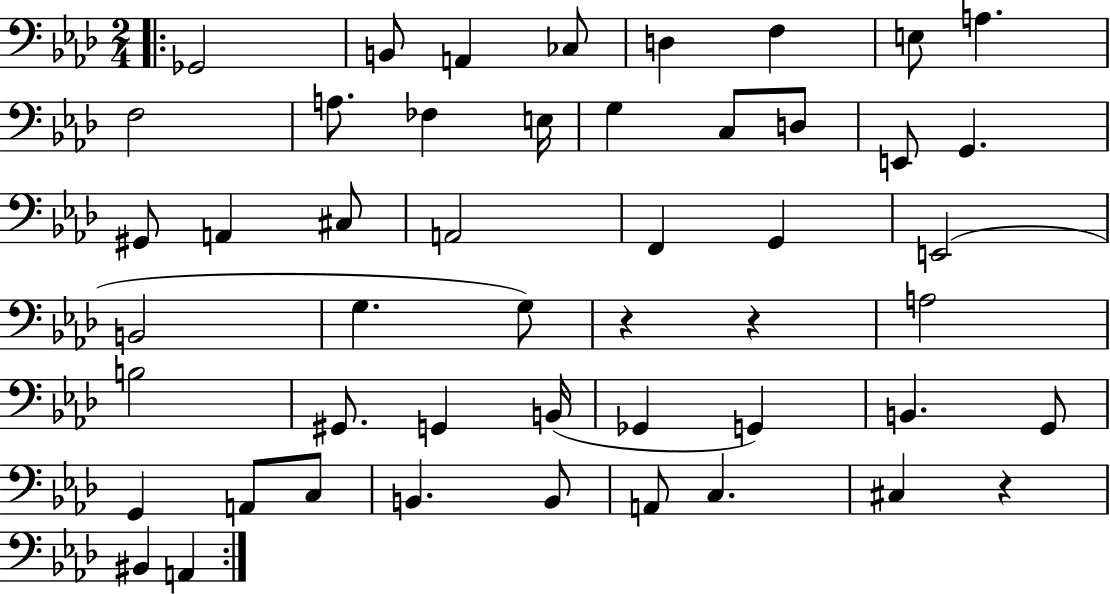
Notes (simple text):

Gb2/h B2/e A2/q Cb3/e D3/q F3/q E3/e A3/q. F3/h A3/e. Fb3/q E3/s G3/q C3/e D3/e E2/e G2/q. G#2/e A2/q C#3/e A2/h F2/q G2/q E2/h B2/h G3/q. G3/e R/q R/q A3/h B3/h G#2/e. G2/q B2/s Gb2/q G2/q B2/q. G2/e G2/q A2/e C3/e B2/q. B2/e A2/e C3/q. C#3/q R/q B#2/q A2/q